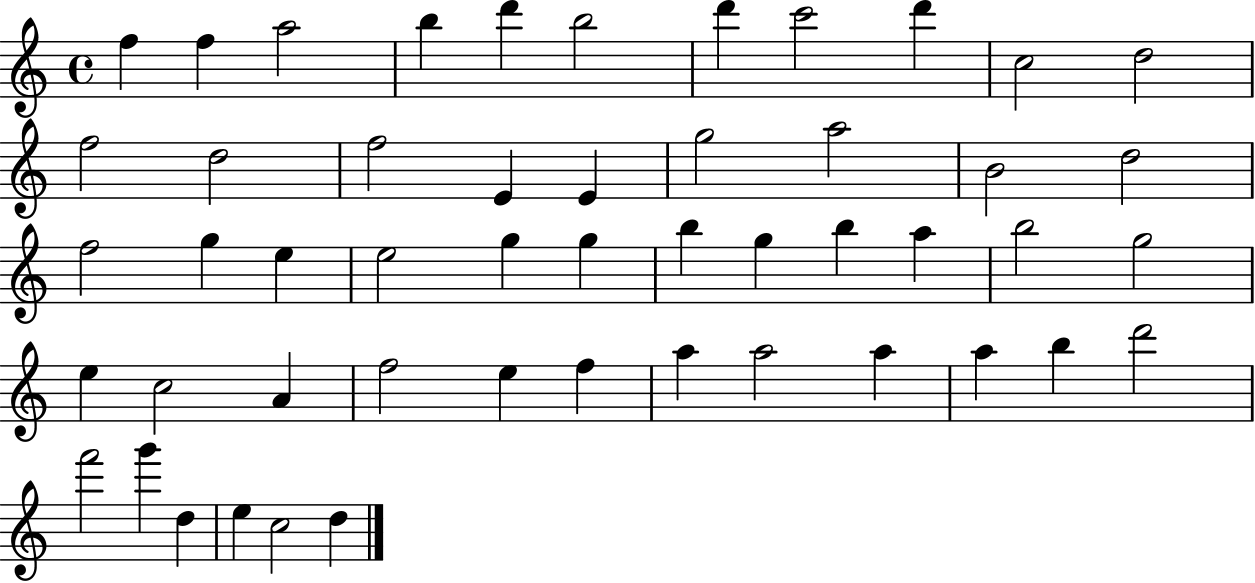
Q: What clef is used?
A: treble